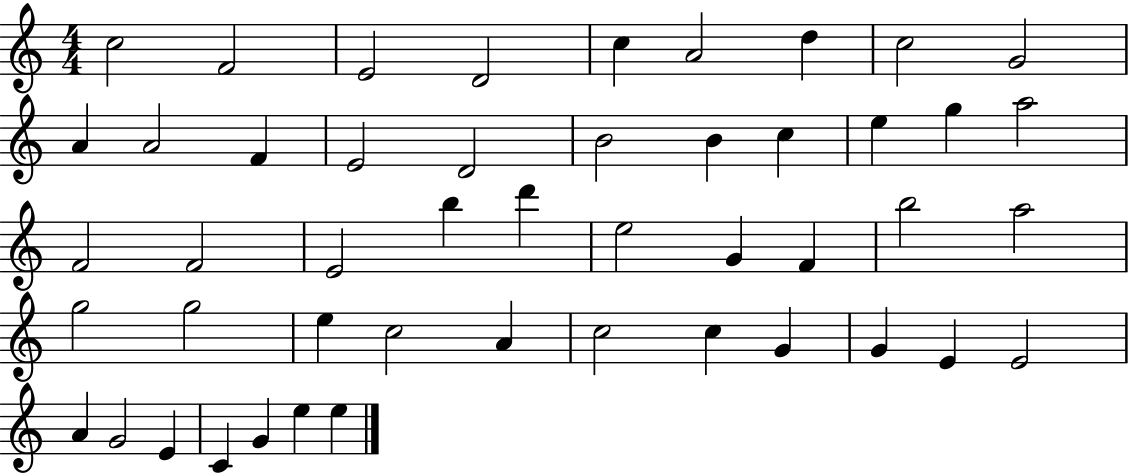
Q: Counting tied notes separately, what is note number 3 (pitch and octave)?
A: E4